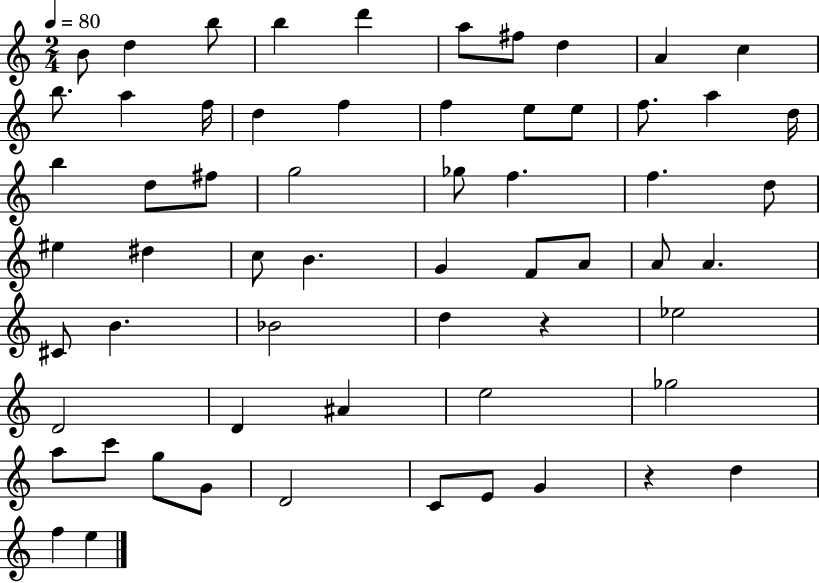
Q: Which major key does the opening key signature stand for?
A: C major